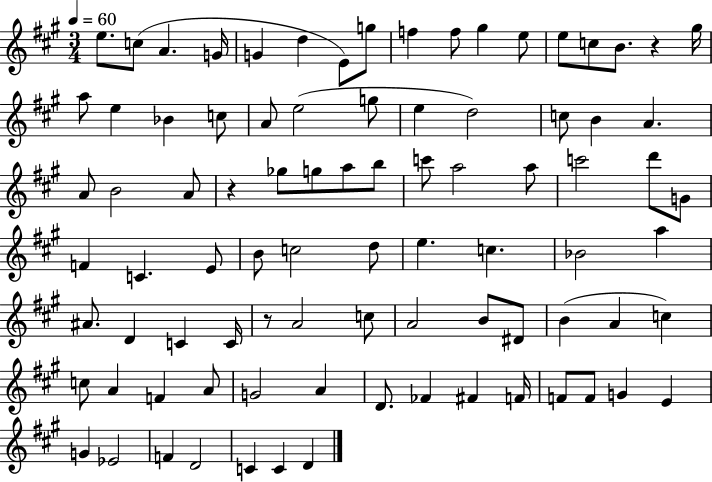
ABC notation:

X:1
T:
M:3/4
L:1/8
Q:1/4=60
K:A
e3/2 (=c A3 =G/2 | =G2 d2 E) =g | =f2 =f g2 e | e =c B3/2 z2 g/2 |
a e2 _B2 =c | A (e4 =g | e2 d4) | =c B2 A3 |
A B4 A | z2 _g =g a b | =c' a4 a | =c'4 d' =G |
=F2 =C3 E | B =c4 d | e3 =c3 | _B4 a2 |
^A3/2 D2 =C2 =C/2 | z A4 =c | A4 B ^D | (B2 A2 =c2) |
=c A2 =F2 A | =G4 A2 | D3/2 _F2 ^F2 =F/2 | =F =F =G2 E2 |
=G2 _E4 | =F2 D4 | =C2 =C2 D2 |]